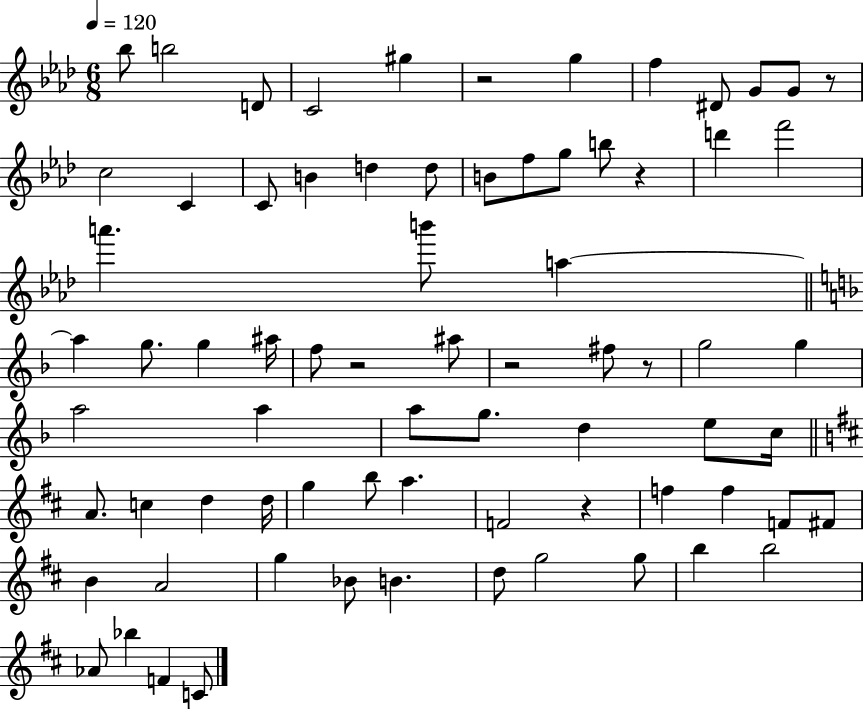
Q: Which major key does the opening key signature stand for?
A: Ab major